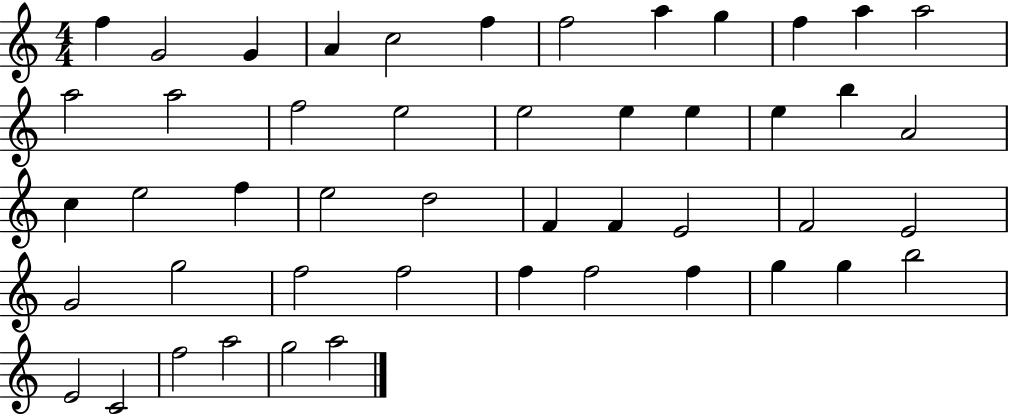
{
  \clef treble
  \numericTimeSignature
  \time 4/4
  \key c \major
  f''4 g'2 g'4 | a'4 c''2 f''4 | f''2 a''4 g''4 | f''4 a''4 a''2 | \break a''2 a''2 | f''2 e''2 | e''2 e''4 e''4 | e''4 b''4 a'2 | \break c''4 e''2 f''4 | e''2 d''2 | f'4 f'4 e'2 | f'2 e'2 | \break g'2 g''2 | f''2 f''2 | f''4 f''2 f''4 | g''4 g''4 b''2 | \break e'2 c'2 | f''2 a''2 | g''2 a''2 | \bar "|."
}